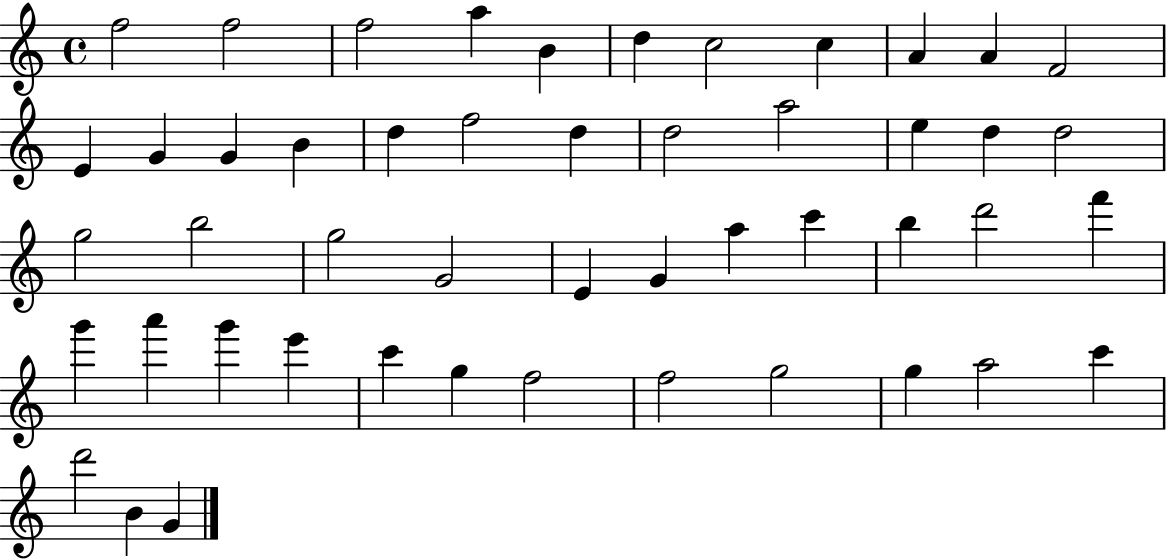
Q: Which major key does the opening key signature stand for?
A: C major